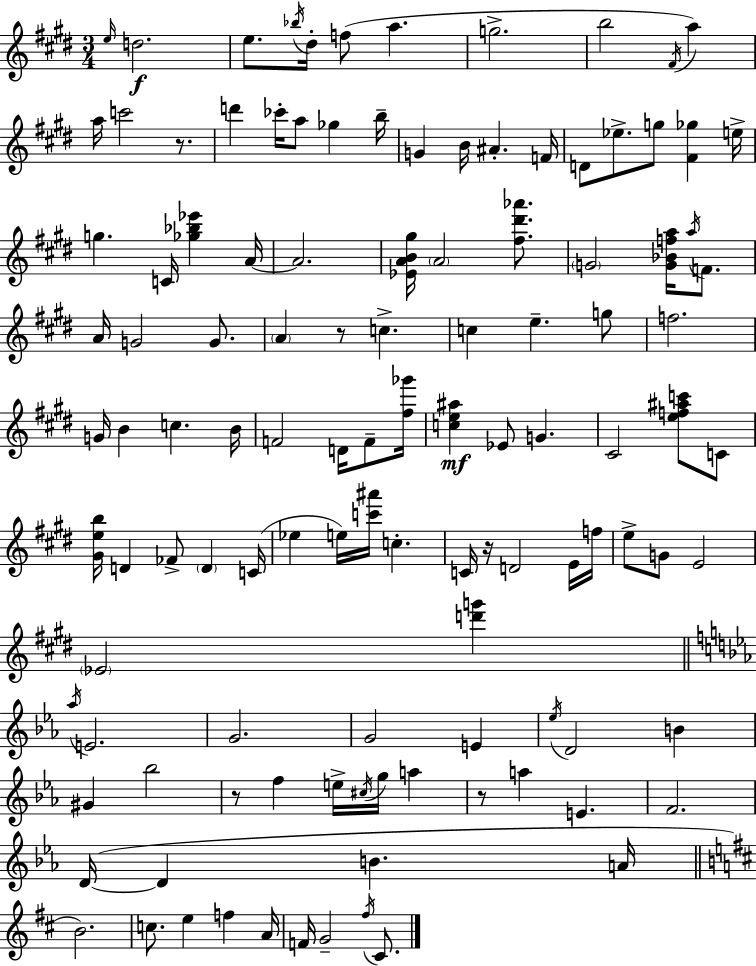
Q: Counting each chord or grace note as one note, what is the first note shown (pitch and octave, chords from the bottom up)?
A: E5